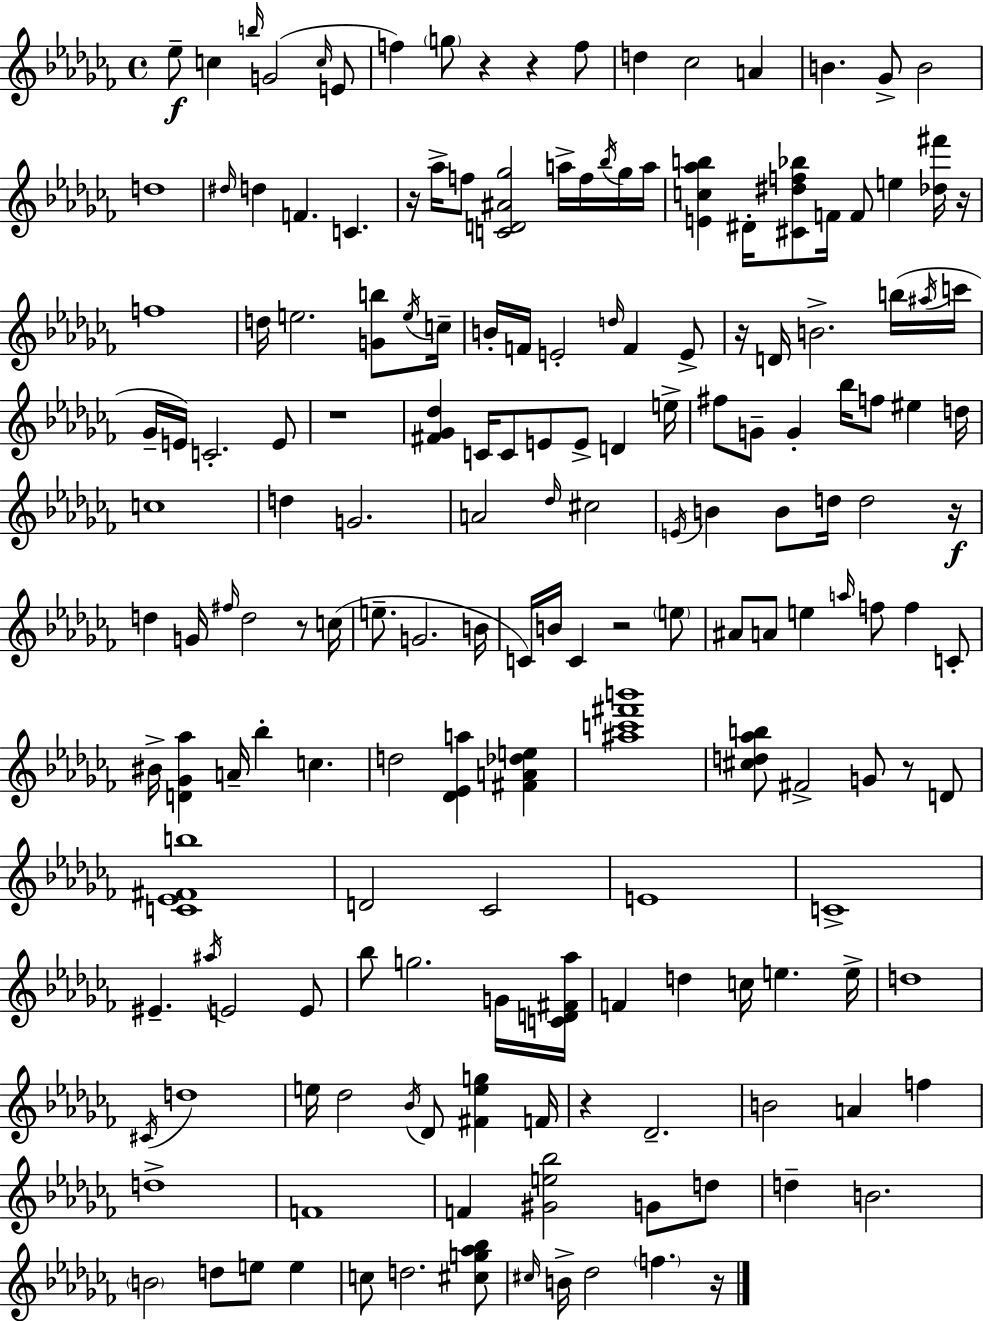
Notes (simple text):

Eb5/e C5/q {B5/s} G4/h {C5/s} E4/e F5/q G5/e R/q R/q F5/e D5/q Cb5/h A4/q B4/q. Gb4/e B4/h D5/w {D#5/s} D5/q F4/q. C4/q. R/s Ab5/s F5/e [C4,D4,A#4,Gb5]/h A5/s F5/s {Bb5/s} Gb5/s A5/s [E4,C5,Ab5,B5]/q D#4/s [C#4,D#5,F5,Bb5]/e F4/s F4/e E5/q [Db5,F#6]/s R/s F5/w D5/s E5/h. [G4,B5]/e {E5/s} C5/s B4/s F4/s E4/h {D5/s} F4/q E4/e R/s D4/s B4/h. B5/s {A#5/s} C6/s Gb4/s E4/s C4/h. E4/e R/w [F#4,Gb4,Db5]/q C4/s C4/e E4/e E4/e D4/q E5/s F#5/e G4/e G4/q Bb5/s F5/e E#5/q D5/s C5/w D5/q G4/h. A4/h {Db5/s} C#5/h {E4/s} B4/q B4/e D5/s D5/h R/s D5/q G4/s {F#5/s} D5/h R/e C5/s E5/e. G4/h. B4/s C4/s B4/s C4/q R/h E5/e A#4/e A4/e E5/q {A5/s} F5/e F5/q C4/e B#4/s [D4,Gb4,Ab5]/q A4/s Bb5/q C5/q. D5/h [Db4,Eb4,A5]/q [F#4,A4,Db5,E5]/q [A#5,C6,F#6,B6]/w [C#5,D5,Ab5,B5]/e F#4/h G4/e R/e D4/e [C4,Eb4,F#4,B5]/w D4/h Cb4/h E4/w C4/w E#4/q. {A#5/s} E4/h E4/e Bb5/e G5/h. G4/s [C4,D4,F#4,Ab5]/s F4/q D5/q C5/s E5/q. E5/s D5/w {C#4/s} D5/w E5/s Db5/h {Bb4/s} Db4/e [F#4,E5,G5]/q F4/s R/q Db4/h. B4/h A4/q F5/q D5/w F4/w F4/q [G#4,E5,Bb5]/h G4/e D5/e D5/q B4/h. B4/h D5/e E5/e E5/q C5/e D5/h. [C#5,G5,Ab5,Bb5]/e {C#5/s} B4/s Db5/h F5/q. R/s